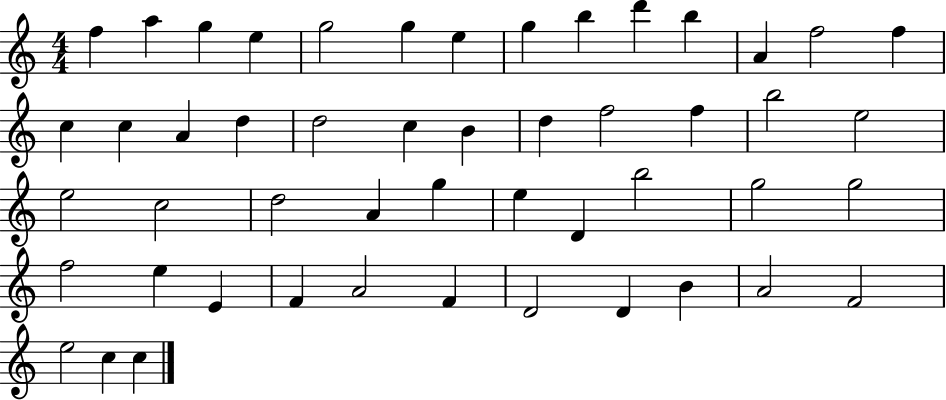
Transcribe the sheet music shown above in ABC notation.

X:1
T:
M:4/4
L:1/8
K:C
f2 a2 g2 e2 | g4 g2 e2 | g2 b2 d'2 b2 | A2 f4 f2 |
c2 c2 A2 d2 | d4 c2 B2 | d2 f4 f2 | b4 e4 |
e4 c4 | d4 A2 g2 | e2 D2 b4 | g4 g4 |
f4 e2 E2 | F2 A4 F2 | D4 D2 B2 | A4 F4 |
e4 c2 c2 |]